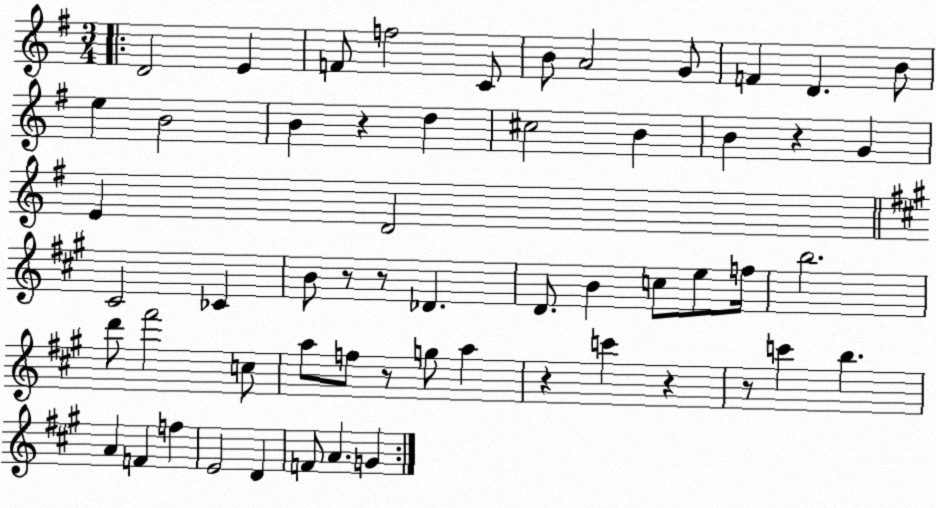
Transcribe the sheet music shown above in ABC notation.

X:1
T:
M:3/4
L:1/8
K:G
|: D4 E2 | =F =f4 C | B A4 G | =F2 D3 B |
e2 B4 | B2 z2 d2 | ^c4 B2 | B2 z2 G2 |
E2 D4 ||
K:A
C4 _C2 | B z z _D3 | D3/2 B2 =c e =f/2 | b6 |
d' f'4 =c | a =f z =g a2 | z2 =c'2 z2 | z =c'2 b3 |
A2 =F2 =f2 | E4 D2 | =F A3 =G2 :|